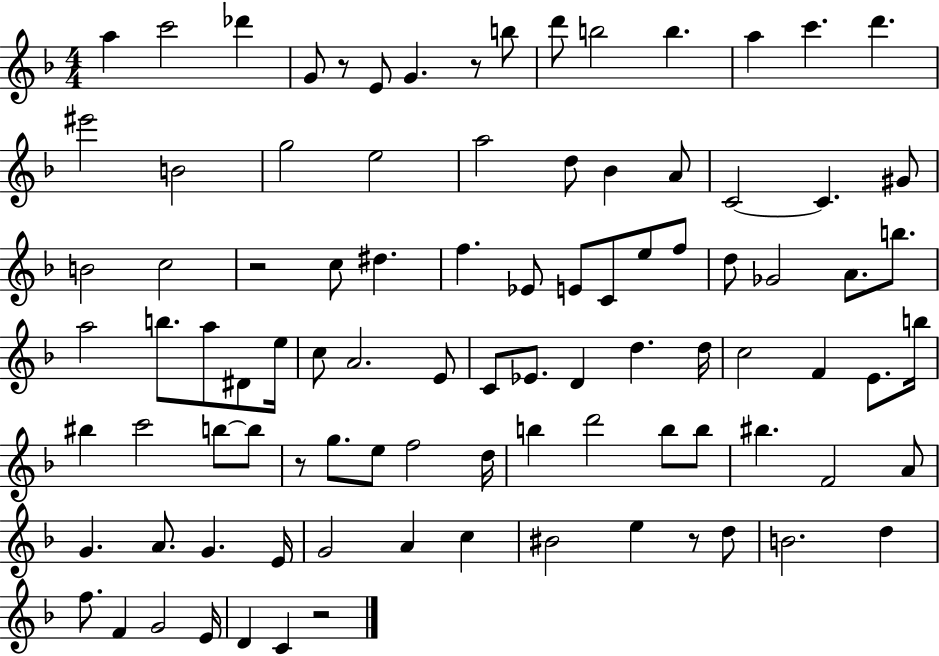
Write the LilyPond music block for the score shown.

{
  \clef treble
  \numericTimeSignature
  \time 4/4
  \key f \major
  a''4 c'''2 des'''4 | g'8 r8 e'8 g'4. r8 b''8 | d'''8 b''2 b''4. | a''4 c'''4. d'''4. | \break eis'''2 b'2 | g''2 e''2 | a''2 d''8 bes'4 a'8 | c'2~ c'4. gis'8 | \break b'2 c''2 | r2 c''8 dis''4. | f''4. ees'8 e'8 c'8 e''8 f''8 | d''8 ges'2 a'8. b''8. | \break a''2 b''8. a''8 dis'8 e''16 | c''8 a'2. e'8 | c'8 ees'8. d'4 d''4. d''16 | c''2 f'4 e'8. b''16 | \break bis''4 c'''2 b''8~ b''8 | r8 g''8. e''8 f''2 d''16 | b''4 d'''2 b''8 b''8 | bis''4. f'2 a'8 | \break g'4. a'8. g'4. e'16 | g'2 a'4 c''4 | bis'2 e''4 r8 d''8 | b'2. d''4 | \break f''8. f'4 g'2 e'16 | d'4 c'4 r2 | \bar "|."
}